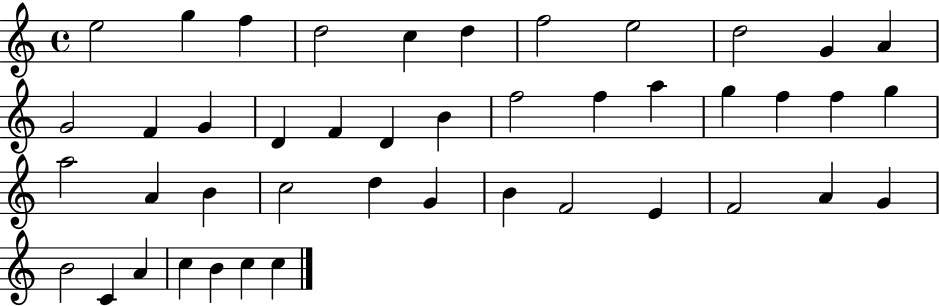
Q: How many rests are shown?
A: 0